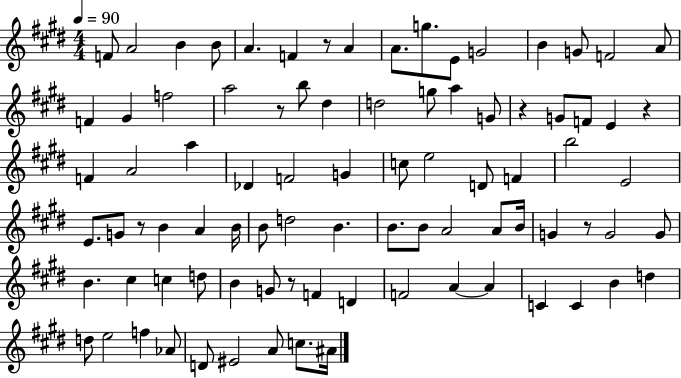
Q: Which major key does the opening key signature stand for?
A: E major